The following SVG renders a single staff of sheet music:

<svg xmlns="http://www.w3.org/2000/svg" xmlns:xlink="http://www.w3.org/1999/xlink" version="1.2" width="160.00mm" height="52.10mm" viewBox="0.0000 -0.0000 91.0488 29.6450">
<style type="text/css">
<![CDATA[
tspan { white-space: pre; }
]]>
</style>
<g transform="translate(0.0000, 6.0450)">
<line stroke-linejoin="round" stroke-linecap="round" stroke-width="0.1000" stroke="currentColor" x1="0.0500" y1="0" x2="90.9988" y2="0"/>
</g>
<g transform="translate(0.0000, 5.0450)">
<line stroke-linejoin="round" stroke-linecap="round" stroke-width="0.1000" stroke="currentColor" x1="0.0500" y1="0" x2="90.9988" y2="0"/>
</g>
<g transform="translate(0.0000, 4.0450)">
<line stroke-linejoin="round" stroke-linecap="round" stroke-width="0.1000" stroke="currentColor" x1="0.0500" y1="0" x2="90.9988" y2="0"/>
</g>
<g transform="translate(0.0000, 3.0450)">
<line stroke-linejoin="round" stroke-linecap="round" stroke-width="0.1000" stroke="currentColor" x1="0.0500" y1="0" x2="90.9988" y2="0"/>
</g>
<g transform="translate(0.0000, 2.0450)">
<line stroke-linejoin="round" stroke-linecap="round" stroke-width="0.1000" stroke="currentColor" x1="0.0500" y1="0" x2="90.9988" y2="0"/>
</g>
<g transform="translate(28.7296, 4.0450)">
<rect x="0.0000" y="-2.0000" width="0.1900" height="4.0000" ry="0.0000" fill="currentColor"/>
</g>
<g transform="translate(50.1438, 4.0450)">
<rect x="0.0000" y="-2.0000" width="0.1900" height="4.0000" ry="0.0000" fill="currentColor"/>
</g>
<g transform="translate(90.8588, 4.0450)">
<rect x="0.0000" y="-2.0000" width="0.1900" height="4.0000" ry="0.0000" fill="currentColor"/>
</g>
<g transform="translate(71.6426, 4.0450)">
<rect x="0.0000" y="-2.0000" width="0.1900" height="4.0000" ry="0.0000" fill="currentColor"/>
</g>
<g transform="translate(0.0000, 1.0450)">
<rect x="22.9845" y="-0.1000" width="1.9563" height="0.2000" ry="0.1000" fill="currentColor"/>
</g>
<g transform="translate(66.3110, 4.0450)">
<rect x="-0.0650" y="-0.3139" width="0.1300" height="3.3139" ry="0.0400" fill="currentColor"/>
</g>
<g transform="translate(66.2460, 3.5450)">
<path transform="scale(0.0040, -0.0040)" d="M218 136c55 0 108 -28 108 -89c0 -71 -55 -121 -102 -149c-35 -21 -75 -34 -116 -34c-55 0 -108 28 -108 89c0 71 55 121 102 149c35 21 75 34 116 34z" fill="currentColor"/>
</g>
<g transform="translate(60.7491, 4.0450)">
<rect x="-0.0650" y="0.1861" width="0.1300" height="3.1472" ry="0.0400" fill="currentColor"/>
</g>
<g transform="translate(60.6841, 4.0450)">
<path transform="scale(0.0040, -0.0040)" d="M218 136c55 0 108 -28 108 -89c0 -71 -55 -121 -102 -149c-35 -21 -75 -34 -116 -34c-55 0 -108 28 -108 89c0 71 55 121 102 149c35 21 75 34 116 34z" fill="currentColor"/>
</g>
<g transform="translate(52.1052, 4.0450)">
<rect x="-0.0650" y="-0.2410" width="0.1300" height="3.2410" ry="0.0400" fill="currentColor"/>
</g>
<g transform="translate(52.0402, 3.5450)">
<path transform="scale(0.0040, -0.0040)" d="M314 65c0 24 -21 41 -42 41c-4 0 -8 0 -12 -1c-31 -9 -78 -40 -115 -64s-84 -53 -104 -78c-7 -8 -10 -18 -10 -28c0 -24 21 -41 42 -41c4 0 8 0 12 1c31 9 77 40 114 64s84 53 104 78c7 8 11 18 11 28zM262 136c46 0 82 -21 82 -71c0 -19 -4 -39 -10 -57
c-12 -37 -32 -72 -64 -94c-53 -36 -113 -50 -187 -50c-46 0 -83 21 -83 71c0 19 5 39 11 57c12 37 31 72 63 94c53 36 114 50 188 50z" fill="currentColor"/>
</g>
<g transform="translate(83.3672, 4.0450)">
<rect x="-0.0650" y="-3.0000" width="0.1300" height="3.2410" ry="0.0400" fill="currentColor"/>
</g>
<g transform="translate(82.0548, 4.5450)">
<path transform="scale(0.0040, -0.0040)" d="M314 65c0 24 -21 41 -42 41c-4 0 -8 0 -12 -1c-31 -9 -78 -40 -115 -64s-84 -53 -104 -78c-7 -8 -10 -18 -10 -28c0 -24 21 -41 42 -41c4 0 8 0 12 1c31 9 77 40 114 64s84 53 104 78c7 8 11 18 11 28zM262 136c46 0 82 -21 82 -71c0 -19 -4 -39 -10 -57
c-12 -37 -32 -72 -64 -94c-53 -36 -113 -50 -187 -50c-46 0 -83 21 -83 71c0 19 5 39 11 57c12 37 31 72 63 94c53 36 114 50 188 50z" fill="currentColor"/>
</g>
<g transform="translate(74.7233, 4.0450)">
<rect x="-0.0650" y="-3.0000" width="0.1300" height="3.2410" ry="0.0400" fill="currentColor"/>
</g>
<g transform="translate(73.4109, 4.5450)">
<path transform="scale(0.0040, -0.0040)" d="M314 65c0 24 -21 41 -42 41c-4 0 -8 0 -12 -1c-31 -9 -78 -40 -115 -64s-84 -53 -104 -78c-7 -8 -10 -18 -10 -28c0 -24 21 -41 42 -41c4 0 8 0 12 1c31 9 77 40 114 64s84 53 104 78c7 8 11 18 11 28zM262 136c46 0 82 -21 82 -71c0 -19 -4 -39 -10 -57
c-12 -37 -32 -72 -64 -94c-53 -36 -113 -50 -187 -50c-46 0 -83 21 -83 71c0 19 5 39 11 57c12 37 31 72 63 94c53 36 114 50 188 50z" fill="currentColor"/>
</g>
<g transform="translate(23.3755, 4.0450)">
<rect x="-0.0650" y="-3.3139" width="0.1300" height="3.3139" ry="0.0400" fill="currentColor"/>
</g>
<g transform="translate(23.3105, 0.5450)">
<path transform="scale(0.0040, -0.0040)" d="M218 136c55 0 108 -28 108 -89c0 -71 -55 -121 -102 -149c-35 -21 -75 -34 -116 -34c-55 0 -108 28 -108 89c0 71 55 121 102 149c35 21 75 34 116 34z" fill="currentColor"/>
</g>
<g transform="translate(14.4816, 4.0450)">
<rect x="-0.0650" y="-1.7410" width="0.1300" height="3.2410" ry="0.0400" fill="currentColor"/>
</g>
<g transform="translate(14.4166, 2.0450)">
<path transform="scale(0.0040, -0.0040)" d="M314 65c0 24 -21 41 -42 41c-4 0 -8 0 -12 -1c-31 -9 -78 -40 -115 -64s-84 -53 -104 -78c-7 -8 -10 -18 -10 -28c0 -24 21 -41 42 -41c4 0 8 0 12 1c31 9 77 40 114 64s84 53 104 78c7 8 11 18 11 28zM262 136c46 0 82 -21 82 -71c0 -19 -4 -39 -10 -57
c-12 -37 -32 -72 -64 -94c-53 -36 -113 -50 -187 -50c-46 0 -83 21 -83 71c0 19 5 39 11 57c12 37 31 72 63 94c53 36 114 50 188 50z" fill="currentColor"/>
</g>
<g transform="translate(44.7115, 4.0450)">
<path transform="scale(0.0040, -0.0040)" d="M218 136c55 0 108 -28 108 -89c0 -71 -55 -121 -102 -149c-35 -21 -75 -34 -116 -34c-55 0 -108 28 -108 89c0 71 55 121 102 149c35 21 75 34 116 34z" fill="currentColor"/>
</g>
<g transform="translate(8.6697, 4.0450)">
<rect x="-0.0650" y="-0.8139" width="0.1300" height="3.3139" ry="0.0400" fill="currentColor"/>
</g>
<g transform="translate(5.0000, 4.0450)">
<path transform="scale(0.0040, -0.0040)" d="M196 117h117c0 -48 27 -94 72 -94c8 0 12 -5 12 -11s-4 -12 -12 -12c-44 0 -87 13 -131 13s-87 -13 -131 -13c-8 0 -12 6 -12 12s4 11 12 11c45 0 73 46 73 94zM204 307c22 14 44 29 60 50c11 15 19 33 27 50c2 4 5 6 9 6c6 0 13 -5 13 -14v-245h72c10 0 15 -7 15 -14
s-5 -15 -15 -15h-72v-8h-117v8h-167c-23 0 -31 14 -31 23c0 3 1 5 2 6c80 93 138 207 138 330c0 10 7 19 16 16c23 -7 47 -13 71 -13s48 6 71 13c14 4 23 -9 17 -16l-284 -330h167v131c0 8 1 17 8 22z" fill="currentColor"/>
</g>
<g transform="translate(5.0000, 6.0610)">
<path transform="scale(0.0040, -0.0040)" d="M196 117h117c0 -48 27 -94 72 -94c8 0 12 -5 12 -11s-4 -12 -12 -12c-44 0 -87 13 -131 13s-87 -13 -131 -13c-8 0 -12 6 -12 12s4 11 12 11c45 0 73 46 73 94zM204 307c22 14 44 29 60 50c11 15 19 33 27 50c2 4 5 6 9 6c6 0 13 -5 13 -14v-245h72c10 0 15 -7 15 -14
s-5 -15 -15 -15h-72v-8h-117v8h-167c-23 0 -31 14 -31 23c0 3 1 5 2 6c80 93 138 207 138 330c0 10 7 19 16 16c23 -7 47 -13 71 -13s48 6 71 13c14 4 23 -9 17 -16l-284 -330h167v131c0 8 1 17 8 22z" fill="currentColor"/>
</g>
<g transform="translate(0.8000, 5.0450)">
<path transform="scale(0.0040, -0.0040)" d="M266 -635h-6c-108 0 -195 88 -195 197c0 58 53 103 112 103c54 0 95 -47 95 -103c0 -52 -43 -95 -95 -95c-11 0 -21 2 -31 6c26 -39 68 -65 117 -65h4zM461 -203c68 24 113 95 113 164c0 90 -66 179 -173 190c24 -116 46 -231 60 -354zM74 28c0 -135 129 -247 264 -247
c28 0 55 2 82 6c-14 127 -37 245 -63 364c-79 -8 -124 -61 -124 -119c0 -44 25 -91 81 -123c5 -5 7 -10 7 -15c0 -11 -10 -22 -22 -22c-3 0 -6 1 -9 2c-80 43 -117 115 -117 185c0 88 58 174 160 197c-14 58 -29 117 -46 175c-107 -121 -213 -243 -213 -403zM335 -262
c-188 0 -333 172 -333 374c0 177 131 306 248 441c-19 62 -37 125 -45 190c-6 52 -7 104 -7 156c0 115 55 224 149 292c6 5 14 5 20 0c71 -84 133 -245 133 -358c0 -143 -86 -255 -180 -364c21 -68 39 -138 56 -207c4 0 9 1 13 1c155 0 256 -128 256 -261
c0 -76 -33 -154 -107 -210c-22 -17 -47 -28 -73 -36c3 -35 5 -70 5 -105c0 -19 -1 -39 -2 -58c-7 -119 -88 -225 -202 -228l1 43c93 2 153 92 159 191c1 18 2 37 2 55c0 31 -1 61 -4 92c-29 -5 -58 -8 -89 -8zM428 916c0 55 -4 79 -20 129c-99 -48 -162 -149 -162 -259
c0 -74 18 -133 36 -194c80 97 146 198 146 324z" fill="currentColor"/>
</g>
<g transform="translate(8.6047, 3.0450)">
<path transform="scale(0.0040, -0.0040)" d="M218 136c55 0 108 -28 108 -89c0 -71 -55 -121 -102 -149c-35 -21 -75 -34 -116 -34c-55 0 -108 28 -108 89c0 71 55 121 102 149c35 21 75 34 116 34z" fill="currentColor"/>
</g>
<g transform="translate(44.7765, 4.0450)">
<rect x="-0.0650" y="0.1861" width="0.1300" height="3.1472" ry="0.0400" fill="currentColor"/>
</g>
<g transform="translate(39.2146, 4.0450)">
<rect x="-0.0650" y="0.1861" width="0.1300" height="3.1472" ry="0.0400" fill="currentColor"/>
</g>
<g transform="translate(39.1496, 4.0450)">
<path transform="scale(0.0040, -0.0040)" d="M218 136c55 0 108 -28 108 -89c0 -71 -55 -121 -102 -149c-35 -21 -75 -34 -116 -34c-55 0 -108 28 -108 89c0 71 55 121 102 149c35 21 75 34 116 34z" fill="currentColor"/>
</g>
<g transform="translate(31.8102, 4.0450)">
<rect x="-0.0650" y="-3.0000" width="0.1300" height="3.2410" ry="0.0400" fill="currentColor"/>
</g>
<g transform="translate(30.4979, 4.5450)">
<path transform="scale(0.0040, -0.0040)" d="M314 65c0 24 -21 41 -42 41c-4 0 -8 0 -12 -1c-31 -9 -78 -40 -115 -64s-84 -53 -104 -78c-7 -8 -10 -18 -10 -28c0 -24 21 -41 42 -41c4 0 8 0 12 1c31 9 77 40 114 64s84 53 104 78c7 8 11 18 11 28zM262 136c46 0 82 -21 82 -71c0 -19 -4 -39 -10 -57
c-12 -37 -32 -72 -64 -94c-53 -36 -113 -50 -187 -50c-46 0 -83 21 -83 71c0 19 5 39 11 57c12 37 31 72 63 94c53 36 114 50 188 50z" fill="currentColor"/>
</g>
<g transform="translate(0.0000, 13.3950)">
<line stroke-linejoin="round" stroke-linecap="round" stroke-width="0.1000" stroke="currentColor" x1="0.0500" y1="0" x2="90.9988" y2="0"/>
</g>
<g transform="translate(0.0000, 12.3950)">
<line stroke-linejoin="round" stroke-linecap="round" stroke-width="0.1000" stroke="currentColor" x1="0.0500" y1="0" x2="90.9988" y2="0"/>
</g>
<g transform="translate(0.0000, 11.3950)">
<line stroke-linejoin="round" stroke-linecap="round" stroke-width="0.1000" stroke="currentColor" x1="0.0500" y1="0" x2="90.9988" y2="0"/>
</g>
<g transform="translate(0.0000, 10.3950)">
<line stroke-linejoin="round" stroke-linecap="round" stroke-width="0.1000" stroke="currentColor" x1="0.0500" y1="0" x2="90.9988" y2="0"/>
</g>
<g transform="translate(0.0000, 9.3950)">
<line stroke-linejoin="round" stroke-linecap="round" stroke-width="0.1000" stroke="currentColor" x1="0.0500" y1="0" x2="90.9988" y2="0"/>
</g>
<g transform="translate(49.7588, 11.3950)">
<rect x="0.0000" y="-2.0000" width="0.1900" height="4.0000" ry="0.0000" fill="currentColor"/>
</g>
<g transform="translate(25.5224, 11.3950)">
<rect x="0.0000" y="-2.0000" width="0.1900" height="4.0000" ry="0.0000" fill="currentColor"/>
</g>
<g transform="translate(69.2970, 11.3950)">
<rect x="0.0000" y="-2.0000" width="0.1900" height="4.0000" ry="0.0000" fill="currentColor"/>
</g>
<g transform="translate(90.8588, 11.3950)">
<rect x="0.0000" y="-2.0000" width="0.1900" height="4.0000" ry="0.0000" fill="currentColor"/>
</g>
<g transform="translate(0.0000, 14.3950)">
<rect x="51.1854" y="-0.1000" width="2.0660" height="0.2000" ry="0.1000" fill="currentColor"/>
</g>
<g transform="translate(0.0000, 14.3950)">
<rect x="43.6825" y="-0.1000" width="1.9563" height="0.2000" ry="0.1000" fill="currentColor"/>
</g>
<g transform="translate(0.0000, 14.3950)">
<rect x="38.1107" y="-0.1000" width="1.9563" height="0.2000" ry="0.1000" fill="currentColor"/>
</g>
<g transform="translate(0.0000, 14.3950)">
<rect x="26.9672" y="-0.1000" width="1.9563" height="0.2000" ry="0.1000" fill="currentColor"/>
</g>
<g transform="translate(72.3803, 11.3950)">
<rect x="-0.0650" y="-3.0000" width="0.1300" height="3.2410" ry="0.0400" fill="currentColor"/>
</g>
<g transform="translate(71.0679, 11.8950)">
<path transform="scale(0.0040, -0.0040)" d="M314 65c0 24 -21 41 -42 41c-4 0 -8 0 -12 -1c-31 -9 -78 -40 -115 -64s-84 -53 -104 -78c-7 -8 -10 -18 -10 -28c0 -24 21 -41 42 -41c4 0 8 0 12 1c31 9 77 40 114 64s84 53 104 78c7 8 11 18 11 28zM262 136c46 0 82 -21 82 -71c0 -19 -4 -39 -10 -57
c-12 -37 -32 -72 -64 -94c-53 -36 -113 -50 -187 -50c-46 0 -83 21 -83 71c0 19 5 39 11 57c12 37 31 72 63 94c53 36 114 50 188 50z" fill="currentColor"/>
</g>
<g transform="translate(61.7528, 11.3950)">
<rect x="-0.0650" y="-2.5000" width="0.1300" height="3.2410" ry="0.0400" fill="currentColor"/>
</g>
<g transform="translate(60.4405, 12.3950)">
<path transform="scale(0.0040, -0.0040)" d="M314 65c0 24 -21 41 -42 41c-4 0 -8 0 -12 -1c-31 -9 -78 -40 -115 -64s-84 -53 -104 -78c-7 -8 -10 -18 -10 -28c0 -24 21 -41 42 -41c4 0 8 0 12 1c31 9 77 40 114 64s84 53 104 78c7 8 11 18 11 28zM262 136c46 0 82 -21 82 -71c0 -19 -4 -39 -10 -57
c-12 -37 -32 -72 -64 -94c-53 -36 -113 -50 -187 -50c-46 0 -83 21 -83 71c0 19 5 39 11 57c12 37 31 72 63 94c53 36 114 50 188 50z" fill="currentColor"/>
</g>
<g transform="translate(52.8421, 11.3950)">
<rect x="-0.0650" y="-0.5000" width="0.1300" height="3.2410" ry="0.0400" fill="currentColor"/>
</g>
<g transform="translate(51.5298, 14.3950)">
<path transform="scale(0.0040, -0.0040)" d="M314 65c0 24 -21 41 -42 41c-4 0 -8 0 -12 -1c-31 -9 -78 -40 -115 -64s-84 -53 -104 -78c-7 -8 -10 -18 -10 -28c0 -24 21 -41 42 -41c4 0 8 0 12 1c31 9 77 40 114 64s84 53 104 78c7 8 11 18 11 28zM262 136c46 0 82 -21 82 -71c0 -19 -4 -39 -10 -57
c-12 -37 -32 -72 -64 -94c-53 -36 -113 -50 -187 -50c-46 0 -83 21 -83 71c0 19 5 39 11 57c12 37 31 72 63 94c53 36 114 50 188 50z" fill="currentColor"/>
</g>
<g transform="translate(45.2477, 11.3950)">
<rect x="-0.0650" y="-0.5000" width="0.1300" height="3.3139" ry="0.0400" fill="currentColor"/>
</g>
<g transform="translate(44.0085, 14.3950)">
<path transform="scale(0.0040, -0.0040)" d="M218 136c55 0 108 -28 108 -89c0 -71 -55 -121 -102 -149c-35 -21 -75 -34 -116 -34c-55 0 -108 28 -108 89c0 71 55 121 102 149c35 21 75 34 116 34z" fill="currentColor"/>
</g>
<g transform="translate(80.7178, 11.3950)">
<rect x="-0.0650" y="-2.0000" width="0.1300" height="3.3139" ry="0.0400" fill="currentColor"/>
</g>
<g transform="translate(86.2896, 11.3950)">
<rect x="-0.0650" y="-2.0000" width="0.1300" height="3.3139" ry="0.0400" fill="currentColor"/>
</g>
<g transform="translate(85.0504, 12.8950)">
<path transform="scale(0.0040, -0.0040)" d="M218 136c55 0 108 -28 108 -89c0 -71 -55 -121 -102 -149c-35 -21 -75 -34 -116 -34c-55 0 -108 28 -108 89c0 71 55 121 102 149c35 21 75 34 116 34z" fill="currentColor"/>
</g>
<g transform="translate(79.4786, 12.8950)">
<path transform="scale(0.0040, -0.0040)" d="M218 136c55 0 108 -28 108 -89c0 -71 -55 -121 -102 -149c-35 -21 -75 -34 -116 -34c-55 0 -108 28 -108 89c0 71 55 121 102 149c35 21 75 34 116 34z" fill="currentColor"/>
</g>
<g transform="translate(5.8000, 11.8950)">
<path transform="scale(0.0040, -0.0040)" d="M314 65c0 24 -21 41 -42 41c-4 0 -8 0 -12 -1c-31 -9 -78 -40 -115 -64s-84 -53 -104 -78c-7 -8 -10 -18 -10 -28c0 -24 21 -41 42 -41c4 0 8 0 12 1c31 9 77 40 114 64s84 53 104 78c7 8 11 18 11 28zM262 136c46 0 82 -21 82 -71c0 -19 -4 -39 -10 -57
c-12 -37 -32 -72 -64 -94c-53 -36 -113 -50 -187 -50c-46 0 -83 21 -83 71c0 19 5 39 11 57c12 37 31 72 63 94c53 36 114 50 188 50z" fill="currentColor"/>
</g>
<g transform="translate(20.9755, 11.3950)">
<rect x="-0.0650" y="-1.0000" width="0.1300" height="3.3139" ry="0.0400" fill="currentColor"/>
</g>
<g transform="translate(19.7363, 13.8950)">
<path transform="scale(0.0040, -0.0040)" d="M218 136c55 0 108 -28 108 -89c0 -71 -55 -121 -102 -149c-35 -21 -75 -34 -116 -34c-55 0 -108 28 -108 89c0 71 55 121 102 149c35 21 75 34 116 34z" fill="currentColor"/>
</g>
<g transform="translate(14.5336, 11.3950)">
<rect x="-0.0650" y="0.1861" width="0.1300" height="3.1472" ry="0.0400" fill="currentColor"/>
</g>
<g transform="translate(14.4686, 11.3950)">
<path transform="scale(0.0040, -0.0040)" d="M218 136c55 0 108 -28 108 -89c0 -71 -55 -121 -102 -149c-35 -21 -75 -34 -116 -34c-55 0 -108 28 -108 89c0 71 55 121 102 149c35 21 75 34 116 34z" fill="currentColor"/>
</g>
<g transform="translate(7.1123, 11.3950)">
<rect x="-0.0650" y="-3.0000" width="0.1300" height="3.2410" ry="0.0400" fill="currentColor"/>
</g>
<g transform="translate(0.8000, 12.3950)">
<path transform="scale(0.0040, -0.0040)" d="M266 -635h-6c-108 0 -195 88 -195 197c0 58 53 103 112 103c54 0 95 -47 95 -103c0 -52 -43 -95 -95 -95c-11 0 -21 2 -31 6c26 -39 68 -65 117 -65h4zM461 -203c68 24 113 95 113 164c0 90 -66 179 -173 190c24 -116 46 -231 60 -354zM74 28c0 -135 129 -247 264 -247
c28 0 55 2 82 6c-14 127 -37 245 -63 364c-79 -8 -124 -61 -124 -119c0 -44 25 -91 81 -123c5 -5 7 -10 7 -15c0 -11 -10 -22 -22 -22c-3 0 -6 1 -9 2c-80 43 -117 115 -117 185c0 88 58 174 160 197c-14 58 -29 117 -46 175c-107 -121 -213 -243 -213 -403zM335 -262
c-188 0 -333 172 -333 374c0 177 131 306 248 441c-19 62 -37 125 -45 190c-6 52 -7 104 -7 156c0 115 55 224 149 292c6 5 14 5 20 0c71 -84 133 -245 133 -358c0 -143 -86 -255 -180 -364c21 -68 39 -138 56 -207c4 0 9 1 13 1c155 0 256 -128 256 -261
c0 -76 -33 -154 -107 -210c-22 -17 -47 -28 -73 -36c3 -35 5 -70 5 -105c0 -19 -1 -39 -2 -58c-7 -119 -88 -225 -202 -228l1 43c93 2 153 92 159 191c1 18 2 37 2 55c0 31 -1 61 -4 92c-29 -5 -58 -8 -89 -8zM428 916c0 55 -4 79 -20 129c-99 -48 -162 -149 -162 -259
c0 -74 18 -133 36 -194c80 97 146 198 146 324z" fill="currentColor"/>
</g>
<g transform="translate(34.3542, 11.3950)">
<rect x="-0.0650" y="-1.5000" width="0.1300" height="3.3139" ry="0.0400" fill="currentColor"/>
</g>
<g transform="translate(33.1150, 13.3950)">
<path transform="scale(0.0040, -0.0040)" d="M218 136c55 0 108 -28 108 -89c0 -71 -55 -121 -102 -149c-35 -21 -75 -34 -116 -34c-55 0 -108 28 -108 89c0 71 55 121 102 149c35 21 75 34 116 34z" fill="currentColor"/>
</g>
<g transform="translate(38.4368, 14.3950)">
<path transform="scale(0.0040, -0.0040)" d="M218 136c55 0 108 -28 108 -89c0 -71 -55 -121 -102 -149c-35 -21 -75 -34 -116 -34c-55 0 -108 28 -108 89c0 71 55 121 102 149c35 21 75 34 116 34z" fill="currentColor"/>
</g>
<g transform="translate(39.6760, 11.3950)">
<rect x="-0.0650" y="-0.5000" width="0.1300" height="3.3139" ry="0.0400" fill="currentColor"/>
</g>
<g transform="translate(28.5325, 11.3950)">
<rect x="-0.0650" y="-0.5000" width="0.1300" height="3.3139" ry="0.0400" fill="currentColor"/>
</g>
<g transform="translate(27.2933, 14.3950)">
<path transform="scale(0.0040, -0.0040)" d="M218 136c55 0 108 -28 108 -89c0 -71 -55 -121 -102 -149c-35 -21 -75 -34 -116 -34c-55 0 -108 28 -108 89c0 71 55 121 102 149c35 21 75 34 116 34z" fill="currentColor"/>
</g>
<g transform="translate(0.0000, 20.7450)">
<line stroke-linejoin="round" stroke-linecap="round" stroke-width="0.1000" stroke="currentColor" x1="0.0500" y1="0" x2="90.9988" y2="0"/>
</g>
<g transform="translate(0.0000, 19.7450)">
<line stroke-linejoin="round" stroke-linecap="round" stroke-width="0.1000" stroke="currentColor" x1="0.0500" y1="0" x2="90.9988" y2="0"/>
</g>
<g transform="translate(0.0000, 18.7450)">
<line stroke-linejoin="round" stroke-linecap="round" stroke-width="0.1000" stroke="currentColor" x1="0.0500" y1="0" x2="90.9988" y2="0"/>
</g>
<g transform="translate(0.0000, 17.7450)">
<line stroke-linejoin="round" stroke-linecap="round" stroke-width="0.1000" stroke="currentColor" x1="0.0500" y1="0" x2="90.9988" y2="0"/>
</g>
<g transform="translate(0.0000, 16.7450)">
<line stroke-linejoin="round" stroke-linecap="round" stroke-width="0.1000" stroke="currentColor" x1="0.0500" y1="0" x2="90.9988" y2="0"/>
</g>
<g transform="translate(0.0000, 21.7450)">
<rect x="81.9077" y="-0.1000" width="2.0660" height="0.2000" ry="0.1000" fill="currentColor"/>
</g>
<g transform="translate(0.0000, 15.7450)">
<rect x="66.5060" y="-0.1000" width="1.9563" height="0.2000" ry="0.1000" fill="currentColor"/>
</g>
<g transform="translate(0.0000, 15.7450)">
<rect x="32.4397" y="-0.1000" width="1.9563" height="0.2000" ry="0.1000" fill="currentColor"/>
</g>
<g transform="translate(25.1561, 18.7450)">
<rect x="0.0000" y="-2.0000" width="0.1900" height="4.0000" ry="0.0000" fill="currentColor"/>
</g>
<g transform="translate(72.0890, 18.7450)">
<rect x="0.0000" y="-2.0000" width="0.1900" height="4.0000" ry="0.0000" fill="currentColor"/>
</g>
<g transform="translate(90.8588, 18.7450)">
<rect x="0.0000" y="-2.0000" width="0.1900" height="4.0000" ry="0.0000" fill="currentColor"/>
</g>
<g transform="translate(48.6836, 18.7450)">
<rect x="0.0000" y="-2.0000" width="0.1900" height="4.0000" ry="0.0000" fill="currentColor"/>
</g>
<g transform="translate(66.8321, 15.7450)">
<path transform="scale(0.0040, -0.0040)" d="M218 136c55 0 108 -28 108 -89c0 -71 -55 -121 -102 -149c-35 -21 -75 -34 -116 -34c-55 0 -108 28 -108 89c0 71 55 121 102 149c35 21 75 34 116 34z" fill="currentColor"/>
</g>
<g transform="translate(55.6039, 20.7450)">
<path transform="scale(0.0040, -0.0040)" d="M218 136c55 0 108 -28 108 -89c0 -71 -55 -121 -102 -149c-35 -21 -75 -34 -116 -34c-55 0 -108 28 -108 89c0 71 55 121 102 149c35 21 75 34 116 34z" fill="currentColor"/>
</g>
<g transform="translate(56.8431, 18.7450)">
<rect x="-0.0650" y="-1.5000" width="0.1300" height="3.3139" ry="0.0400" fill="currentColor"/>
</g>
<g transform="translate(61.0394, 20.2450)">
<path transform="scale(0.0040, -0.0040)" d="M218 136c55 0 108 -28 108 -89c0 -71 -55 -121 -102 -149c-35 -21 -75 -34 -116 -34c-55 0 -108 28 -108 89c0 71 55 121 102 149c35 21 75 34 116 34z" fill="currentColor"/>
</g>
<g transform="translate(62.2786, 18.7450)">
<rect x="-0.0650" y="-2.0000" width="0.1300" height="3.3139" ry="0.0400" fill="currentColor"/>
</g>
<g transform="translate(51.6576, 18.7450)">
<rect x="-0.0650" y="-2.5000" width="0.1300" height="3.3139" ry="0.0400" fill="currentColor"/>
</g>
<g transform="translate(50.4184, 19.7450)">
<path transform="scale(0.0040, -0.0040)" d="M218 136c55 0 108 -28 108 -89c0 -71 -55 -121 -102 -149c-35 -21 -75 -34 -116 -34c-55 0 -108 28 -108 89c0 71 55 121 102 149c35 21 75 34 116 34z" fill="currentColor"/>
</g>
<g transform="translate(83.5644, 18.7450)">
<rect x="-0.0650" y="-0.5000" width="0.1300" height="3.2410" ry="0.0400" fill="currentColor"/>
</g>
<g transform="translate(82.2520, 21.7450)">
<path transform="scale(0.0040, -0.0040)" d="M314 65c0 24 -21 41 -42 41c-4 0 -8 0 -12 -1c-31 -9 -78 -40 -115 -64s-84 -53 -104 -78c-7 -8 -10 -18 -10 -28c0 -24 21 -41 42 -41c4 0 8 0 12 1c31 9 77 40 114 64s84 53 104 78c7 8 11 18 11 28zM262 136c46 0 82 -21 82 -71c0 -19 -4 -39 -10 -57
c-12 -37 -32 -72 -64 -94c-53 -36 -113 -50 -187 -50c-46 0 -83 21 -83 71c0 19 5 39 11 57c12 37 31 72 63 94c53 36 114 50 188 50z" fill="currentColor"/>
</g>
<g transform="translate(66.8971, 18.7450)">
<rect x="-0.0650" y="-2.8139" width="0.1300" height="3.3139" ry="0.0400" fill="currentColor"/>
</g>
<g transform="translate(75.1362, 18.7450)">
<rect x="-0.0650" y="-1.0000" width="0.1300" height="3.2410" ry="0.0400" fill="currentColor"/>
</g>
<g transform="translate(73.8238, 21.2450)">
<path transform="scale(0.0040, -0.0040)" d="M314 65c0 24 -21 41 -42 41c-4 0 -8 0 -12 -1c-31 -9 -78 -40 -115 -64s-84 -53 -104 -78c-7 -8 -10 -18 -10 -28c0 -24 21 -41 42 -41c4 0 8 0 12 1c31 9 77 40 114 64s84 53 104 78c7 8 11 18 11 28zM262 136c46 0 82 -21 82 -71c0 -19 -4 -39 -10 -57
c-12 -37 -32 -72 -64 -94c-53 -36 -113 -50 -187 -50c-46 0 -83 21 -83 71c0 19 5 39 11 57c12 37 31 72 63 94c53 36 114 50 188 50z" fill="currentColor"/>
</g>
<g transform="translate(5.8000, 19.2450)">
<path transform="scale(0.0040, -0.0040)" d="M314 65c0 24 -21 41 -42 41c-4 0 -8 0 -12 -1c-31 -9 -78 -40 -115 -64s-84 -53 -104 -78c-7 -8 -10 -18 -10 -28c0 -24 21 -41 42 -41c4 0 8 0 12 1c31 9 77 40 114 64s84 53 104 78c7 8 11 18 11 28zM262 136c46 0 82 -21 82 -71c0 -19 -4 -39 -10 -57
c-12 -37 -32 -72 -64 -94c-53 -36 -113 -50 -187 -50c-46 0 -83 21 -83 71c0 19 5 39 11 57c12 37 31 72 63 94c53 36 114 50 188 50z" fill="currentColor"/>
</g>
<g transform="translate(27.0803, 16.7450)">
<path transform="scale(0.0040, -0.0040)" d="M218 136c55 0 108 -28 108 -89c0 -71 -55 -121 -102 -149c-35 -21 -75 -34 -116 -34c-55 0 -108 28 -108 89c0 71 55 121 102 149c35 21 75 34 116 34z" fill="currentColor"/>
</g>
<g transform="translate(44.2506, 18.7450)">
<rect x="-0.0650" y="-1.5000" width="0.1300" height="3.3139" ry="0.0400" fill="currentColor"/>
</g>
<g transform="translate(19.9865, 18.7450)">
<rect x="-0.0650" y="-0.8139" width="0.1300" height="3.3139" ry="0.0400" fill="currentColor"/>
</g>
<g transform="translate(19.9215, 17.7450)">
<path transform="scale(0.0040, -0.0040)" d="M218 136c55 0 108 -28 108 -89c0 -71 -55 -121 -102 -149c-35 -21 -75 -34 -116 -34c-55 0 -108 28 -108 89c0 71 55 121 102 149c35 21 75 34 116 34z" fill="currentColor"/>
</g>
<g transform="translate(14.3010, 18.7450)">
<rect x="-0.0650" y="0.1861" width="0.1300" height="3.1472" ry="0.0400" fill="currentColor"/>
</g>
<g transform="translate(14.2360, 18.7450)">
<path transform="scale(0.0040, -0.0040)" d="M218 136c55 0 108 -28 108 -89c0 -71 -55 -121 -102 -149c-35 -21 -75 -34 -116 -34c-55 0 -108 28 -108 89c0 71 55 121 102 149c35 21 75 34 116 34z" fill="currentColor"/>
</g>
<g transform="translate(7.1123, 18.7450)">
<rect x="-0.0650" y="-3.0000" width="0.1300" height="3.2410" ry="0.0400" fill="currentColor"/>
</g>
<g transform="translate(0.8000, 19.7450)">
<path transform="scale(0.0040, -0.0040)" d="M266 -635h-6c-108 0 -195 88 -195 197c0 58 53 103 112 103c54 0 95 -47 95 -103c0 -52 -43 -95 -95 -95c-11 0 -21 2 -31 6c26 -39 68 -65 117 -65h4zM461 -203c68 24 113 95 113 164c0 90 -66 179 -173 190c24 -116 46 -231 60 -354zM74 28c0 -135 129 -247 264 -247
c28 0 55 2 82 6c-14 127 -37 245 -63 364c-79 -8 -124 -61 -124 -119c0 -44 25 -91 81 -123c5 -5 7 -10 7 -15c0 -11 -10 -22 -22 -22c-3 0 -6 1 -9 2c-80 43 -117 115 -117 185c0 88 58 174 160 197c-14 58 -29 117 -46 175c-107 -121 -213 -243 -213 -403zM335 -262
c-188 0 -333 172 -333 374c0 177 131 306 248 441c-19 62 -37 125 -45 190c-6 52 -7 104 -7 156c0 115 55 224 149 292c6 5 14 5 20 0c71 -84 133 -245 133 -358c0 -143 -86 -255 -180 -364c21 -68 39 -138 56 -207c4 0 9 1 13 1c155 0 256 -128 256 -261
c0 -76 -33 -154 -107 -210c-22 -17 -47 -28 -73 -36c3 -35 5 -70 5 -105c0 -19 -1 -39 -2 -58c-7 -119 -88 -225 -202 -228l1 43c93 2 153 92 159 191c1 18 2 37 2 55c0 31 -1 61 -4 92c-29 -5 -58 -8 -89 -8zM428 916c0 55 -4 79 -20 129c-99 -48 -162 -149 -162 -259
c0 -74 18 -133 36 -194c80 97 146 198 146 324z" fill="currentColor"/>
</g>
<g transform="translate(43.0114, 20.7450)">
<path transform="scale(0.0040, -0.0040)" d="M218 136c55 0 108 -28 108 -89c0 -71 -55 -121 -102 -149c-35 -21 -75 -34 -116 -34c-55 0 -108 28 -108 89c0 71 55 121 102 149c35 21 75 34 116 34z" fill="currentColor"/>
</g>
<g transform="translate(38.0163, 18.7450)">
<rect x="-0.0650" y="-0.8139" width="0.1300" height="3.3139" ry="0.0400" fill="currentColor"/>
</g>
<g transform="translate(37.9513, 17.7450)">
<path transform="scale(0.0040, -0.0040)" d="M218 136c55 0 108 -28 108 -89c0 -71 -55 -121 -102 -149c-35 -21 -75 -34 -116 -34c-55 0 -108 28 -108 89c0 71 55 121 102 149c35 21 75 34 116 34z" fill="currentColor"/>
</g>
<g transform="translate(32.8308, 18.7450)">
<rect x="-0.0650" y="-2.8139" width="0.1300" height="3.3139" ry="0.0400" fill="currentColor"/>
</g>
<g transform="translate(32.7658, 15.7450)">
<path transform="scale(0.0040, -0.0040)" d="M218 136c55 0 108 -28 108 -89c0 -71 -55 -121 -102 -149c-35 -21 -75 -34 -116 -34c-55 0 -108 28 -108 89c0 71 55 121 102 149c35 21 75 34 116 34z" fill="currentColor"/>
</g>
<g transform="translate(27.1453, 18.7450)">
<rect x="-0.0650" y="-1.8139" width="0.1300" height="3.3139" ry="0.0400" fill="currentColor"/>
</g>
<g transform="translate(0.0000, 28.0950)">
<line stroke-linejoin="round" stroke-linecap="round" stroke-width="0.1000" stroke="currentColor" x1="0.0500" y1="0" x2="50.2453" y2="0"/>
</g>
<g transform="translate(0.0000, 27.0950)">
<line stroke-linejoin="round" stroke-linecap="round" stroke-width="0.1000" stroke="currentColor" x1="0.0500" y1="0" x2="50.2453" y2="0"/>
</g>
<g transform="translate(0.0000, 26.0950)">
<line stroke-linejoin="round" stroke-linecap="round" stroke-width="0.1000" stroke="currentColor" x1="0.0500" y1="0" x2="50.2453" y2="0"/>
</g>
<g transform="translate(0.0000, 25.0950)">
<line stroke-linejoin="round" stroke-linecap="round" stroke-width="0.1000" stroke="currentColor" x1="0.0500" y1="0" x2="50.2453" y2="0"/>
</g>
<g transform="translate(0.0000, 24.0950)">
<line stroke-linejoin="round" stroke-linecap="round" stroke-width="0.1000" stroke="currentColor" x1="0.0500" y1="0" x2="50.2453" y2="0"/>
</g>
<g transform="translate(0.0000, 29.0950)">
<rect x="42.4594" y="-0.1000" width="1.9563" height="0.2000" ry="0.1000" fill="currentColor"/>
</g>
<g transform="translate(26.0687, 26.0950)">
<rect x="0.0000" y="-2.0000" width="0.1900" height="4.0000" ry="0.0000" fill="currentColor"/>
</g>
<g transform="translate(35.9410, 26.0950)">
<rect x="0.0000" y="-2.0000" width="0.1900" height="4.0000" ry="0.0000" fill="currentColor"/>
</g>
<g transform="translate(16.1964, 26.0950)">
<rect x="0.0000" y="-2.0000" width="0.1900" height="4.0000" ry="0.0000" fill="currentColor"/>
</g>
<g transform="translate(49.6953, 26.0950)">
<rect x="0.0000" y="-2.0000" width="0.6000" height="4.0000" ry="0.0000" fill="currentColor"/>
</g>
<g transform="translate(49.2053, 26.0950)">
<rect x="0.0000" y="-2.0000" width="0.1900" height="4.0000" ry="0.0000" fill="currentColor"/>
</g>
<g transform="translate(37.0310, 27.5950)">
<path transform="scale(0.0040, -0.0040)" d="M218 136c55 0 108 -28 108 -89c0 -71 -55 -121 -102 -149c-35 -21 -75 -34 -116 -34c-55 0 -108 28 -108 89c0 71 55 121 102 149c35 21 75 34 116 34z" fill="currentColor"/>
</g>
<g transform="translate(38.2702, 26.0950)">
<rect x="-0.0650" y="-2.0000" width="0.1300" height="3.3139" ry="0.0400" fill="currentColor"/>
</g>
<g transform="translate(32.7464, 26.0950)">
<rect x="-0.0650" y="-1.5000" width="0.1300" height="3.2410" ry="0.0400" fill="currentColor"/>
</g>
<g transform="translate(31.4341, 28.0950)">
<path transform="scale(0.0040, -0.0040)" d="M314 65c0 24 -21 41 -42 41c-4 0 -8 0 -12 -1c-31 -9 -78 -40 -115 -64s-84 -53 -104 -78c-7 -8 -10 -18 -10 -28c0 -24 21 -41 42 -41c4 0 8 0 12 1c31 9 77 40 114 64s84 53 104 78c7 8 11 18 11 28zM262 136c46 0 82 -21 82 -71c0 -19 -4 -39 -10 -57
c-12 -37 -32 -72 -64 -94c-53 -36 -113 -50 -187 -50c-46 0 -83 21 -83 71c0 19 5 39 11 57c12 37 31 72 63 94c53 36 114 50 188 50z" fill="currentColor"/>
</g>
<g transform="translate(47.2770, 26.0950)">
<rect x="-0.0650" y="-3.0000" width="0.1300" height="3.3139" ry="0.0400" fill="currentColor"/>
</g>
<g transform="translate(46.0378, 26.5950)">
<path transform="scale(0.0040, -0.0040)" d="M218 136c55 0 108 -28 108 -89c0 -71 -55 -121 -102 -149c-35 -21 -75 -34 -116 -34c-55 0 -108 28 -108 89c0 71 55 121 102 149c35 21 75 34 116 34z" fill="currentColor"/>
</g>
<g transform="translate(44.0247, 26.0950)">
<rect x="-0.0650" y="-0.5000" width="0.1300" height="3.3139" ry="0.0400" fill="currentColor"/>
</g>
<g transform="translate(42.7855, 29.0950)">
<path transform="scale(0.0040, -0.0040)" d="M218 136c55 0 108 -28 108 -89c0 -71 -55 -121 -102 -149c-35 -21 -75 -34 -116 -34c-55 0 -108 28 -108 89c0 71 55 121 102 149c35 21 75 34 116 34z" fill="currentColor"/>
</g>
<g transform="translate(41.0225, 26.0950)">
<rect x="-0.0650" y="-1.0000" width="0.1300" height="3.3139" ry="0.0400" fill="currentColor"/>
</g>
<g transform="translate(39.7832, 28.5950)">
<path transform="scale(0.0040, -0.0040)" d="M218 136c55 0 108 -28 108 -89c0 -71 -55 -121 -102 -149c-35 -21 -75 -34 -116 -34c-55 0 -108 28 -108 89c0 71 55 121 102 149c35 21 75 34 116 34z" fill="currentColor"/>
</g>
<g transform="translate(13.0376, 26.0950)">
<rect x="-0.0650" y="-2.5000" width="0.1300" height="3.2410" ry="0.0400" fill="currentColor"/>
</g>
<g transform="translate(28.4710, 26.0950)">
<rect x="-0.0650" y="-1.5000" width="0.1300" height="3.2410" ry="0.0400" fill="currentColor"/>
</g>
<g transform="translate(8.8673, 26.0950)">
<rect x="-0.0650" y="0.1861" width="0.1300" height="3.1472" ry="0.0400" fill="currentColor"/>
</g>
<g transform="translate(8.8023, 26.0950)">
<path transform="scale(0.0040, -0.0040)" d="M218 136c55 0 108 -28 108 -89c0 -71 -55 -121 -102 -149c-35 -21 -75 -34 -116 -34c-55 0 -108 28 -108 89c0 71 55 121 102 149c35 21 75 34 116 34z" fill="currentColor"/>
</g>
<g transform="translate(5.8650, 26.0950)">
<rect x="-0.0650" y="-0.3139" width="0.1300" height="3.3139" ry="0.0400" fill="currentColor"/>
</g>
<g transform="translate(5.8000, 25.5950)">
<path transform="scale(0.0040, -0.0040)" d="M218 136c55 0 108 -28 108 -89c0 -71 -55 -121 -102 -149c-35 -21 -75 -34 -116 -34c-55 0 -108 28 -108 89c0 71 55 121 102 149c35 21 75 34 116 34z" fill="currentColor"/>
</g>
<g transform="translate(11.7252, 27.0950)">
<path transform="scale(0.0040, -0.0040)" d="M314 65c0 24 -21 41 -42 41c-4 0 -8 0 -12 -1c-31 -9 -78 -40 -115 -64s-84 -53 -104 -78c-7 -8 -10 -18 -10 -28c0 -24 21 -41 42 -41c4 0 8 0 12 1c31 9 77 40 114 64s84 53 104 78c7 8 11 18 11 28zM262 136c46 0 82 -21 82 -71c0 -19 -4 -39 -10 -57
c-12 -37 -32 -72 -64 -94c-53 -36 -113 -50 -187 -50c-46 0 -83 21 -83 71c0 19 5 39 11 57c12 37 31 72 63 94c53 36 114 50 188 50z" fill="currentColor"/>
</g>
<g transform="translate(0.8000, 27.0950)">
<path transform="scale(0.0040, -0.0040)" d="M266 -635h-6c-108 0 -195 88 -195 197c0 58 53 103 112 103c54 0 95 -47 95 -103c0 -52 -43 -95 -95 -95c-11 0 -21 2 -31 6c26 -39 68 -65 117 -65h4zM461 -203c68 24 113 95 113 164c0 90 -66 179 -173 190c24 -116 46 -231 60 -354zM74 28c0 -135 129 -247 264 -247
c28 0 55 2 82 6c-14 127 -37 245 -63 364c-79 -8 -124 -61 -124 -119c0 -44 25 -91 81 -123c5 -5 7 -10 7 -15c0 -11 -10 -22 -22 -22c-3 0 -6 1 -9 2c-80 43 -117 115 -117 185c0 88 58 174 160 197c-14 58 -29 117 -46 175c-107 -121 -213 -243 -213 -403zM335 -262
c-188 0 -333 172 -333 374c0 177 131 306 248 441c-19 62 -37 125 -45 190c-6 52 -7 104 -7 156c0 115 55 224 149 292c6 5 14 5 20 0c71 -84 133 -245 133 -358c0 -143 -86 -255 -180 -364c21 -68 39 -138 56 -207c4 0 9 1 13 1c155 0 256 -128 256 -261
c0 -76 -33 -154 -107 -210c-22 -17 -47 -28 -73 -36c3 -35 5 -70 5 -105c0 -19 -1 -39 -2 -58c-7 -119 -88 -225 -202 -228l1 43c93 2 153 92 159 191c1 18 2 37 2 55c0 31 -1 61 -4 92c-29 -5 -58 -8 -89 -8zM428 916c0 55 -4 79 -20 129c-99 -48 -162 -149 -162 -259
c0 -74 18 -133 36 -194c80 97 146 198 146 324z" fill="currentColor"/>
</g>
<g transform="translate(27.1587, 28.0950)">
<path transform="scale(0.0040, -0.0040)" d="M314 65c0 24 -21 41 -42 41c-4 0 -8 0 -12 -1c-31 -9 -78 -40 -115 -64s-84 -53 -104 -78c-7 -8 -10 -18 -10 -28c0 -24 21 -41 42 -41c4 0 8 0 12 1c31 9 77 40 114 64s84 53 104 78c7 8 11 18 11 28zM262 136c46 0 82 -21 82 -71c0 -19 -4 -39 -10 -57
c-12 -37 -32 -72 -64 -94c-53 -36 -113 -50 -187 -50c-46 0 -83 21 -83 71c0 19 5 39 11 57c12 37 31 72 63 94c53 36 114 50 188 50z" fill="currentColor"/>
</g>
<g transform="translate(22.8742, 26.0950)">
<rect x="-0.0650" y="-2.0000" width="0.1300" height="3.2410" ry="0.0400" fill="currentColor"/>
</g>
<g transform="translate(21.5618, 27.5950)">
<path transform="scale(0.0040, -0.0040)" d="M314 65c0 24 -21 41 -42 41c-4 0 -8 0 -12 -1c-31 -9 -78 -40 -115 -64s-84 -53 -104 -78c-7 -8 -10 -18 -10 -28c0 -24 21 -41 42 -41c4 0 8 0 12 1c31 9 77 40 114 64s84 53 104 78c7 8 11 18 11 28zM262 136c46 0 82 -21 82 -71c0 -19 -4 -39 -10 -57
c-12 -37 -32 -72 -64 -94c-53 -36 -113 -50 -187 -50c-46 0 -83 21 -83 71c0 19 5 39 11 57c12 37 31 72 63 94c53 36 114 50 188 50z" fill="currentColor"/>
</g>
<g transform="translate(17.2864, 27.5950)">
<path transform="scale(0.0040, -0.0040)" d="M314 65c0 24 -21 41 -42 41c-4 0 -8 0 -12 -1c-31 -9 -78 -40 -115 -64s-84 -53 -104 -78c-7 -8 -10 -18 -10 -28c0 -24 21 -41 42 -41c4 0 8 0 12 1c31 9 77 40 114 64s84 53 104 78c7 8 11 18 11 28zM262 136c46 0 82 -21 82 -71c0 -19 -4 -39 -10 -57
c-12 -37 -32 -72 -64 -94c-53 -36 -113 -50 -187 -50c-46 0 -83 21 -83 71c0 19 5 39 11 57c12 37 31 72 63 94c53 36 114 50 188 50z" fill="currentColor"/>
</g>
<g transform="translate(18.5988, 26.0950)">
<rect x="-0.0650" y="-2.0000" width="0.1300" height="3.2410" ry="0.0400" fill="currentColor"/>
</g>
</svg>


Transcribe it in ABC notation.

X:1
T:
M:4/4
L:1/8
K:C
d2 f4 b2 | A4 B2 B2 | c4 B2 c2 | A4 A4 |
A4 B2 D2 | C2 E2 C2 C2 | C4 G4 | A4 F2 F2 |
A4 B2 d2 | f2 a2 d2 E2 | G2 E2 F2 a2 | D4 C4 |
c2 B2 G4 | F4 F4 | E4 E4 | F2 D2 C2 A2 |]